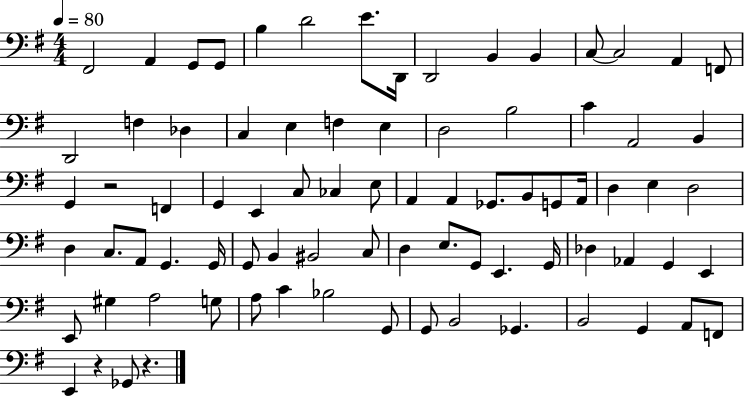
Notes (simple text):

F#2/h A2/q G2/e G2/e B3/q D4/h E4/e. D2/s D2/h B2/q B2/q C3/e C3/h A2/q F2/e D2/h F3/q Db3/q C3/q E3/q F3/q E3/q D3/h B3/h C4/q A2/h B2/q G2/q R/h F2/q G2/q E2/q C3/e Cb3/q E3/e A2/q A2/q Gb2/e. B2/e G2/e A2/s D3/q E3/q D3/h D3/q C3/e. A2/e G2/q. G2/s G2/e B2/q B#2/h C3/e D3/q E3/e. G2/e E2/q. G2/s Db3/q Ab2/q G2/q E2/q E2/e G#3/q A3/h G3/e A3/e C4/q Bb3/h G2/e G2/e B2/h Gb2/q. B2/h G2/q A2/e F2/e E2/q R/q Gb2/e R/q.